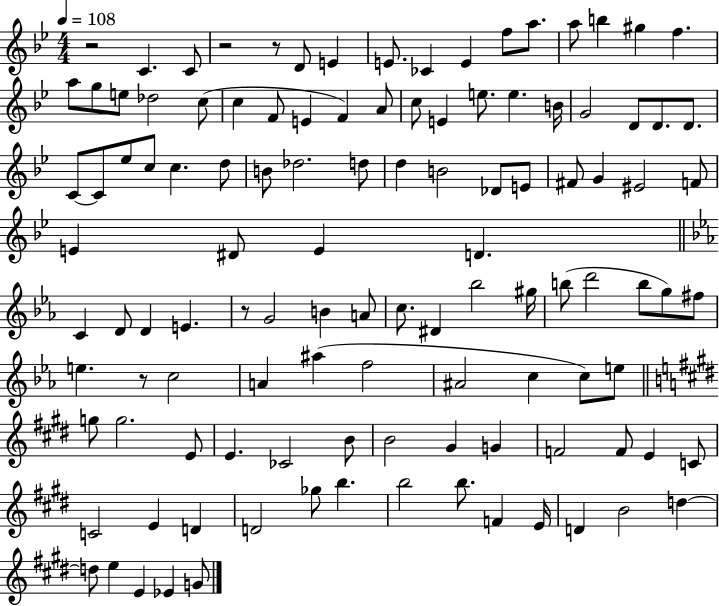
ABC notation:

X:1
T:
M:4/4
L:1/8
Q:1/4=108
K:Bb
z4 C3 C | z4 z D =E2 | =E3/2 _C2 =E2 f a3/2 | a =b2 ^g2 f3 |
a g =e _d4 (c | c2 F =E2 F2) A | c =E2 =e3/2 =e3 =B/2 | G4 D D3/2 D3/2 |
C- C e c c3 d | =B _d6 =d | d2 =B4 _D =E | ^F G2 ^E4 =F |
=E2 ^D =E2 =D3 ||
K:Eb
C2 D D2 =E3 | z G4 =B2 =A | c3/2 ^D2 b4 ^g/2 | (=b d'4 =b g) ^f |
=e3 z c4 | =A2 (^a2 f4 | ^A4 c2 c) =e ||
K:E
=g =g6 E | E3 _C4 B | B4 G2 =G2 | =F4 =F E2 =C |
=C4 E2 =D2 | =D4 _g b3 | b4 b3/2 =F2 E/2 | =D2 B4 =d2- |
=d e2 E2 _E2 =G |]